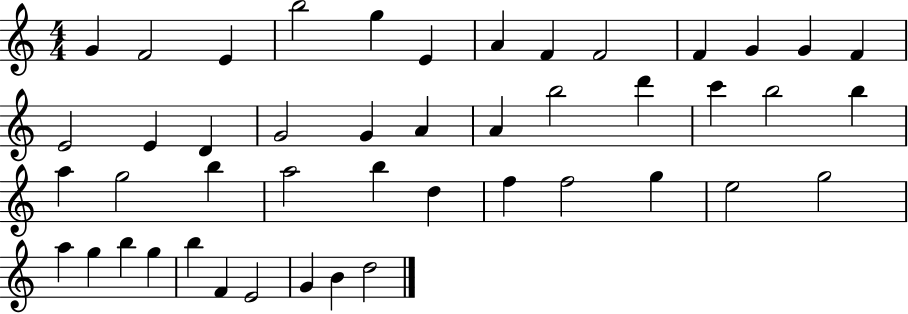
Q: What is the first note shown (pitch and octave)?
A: G4